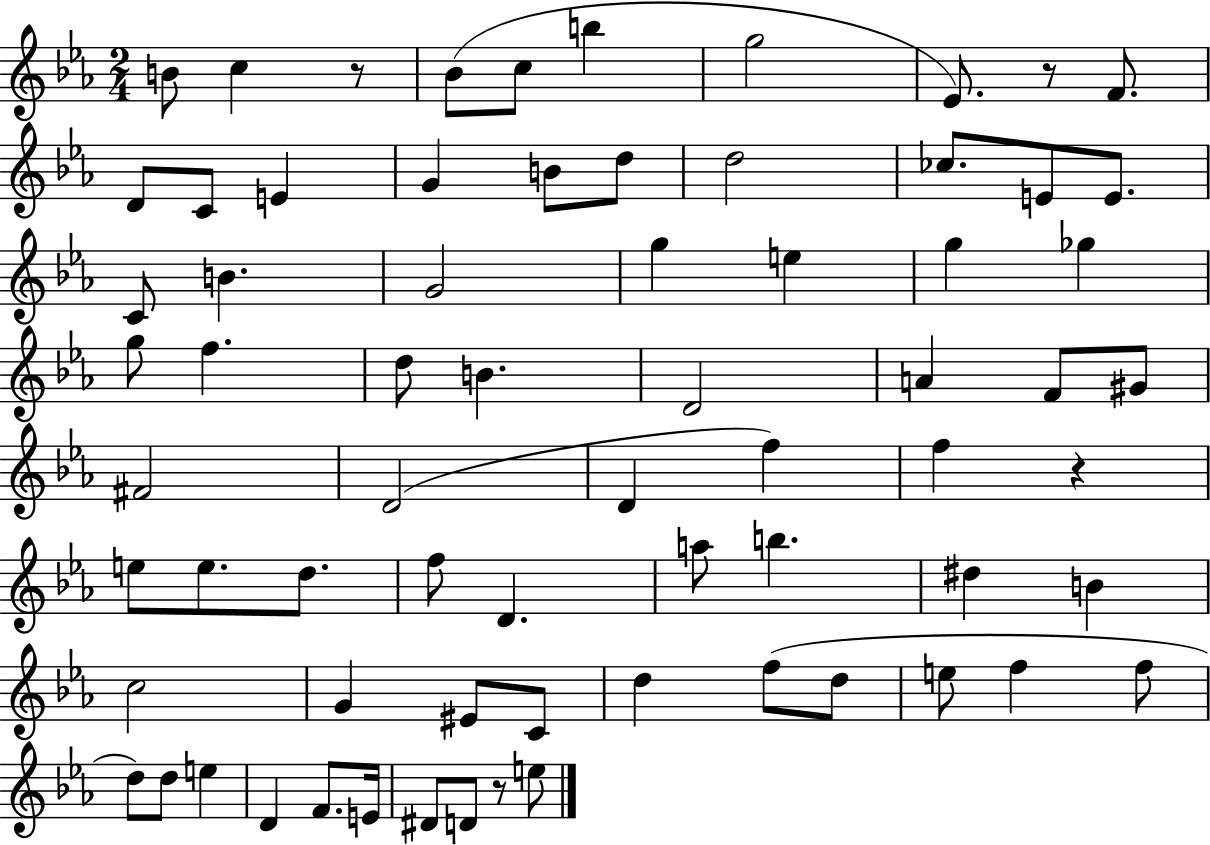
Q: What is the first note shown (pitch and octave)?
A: B4